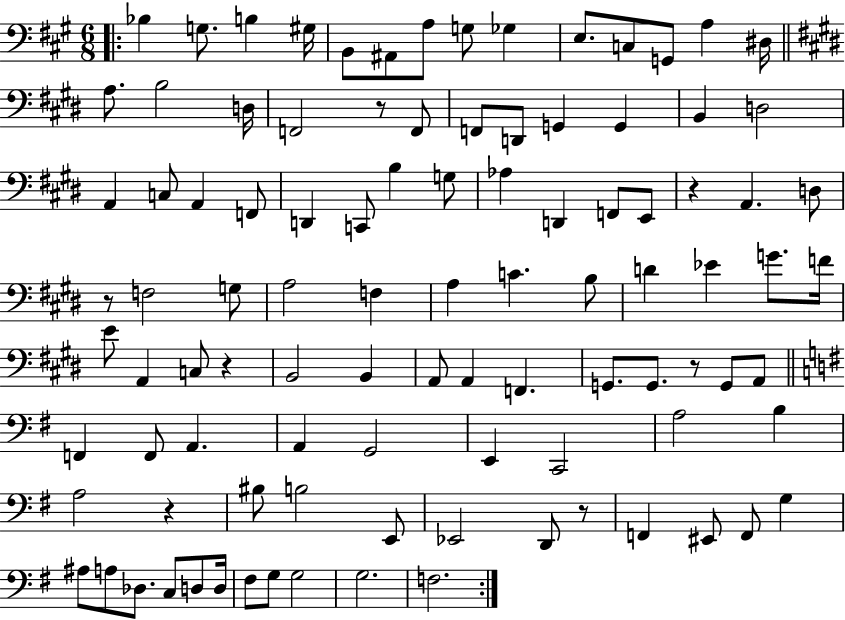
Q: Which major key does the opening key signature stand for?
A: A major